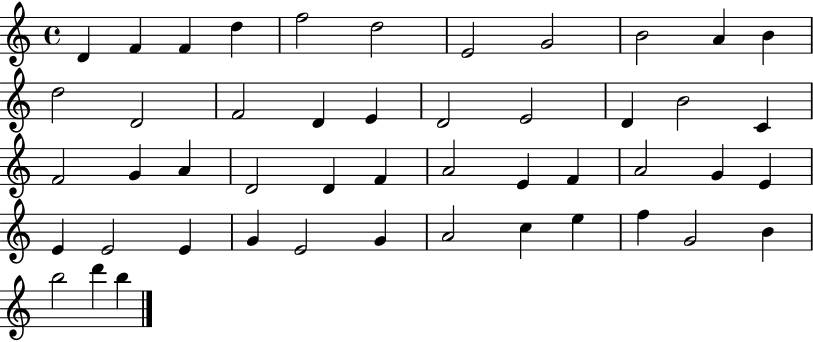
{
  \clef treble
  \time 4/4
  \defaultTimeSignature
  \key c \major
  d'4 f'4 f'4 d''4 | f''2 d''2 | e'2 g'2 | b'2 a'4 b'4 | \break d''2 d'2 | f'2 d'4 e'4 | d'2 e'2 | d'4 b'2 c'4 | \break f'2 g'4 a'4 | d'2 d'4 f'4 | a'2 e'4 f'4 | a'2 g'4 e'4 | \break e'4 e'2 e'4 | g'4 e'2 g'4 | a'2 c''4 e''4 | f''4 g'2 b'4 | \break b''2 d'''4 b''4 | \bar "|."
}